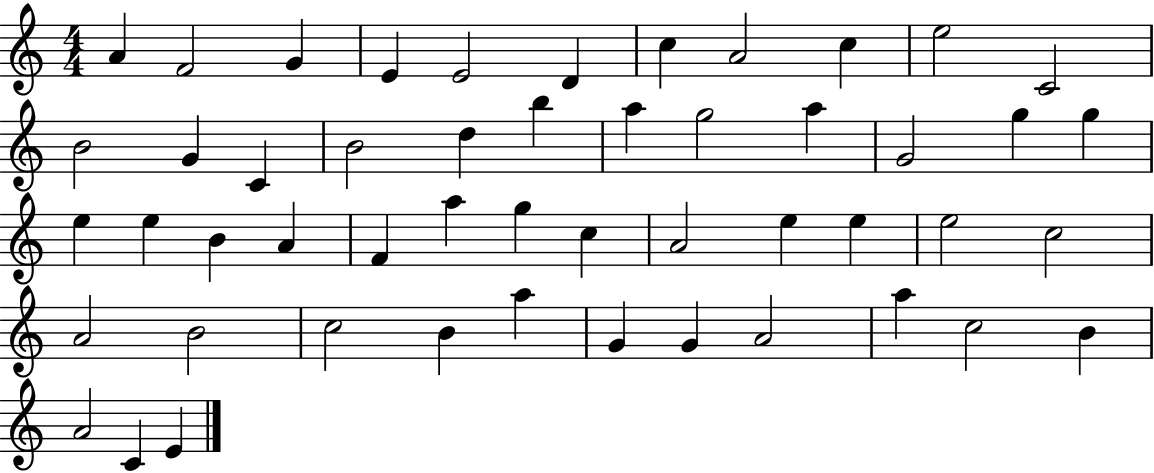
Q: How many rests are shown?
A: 0